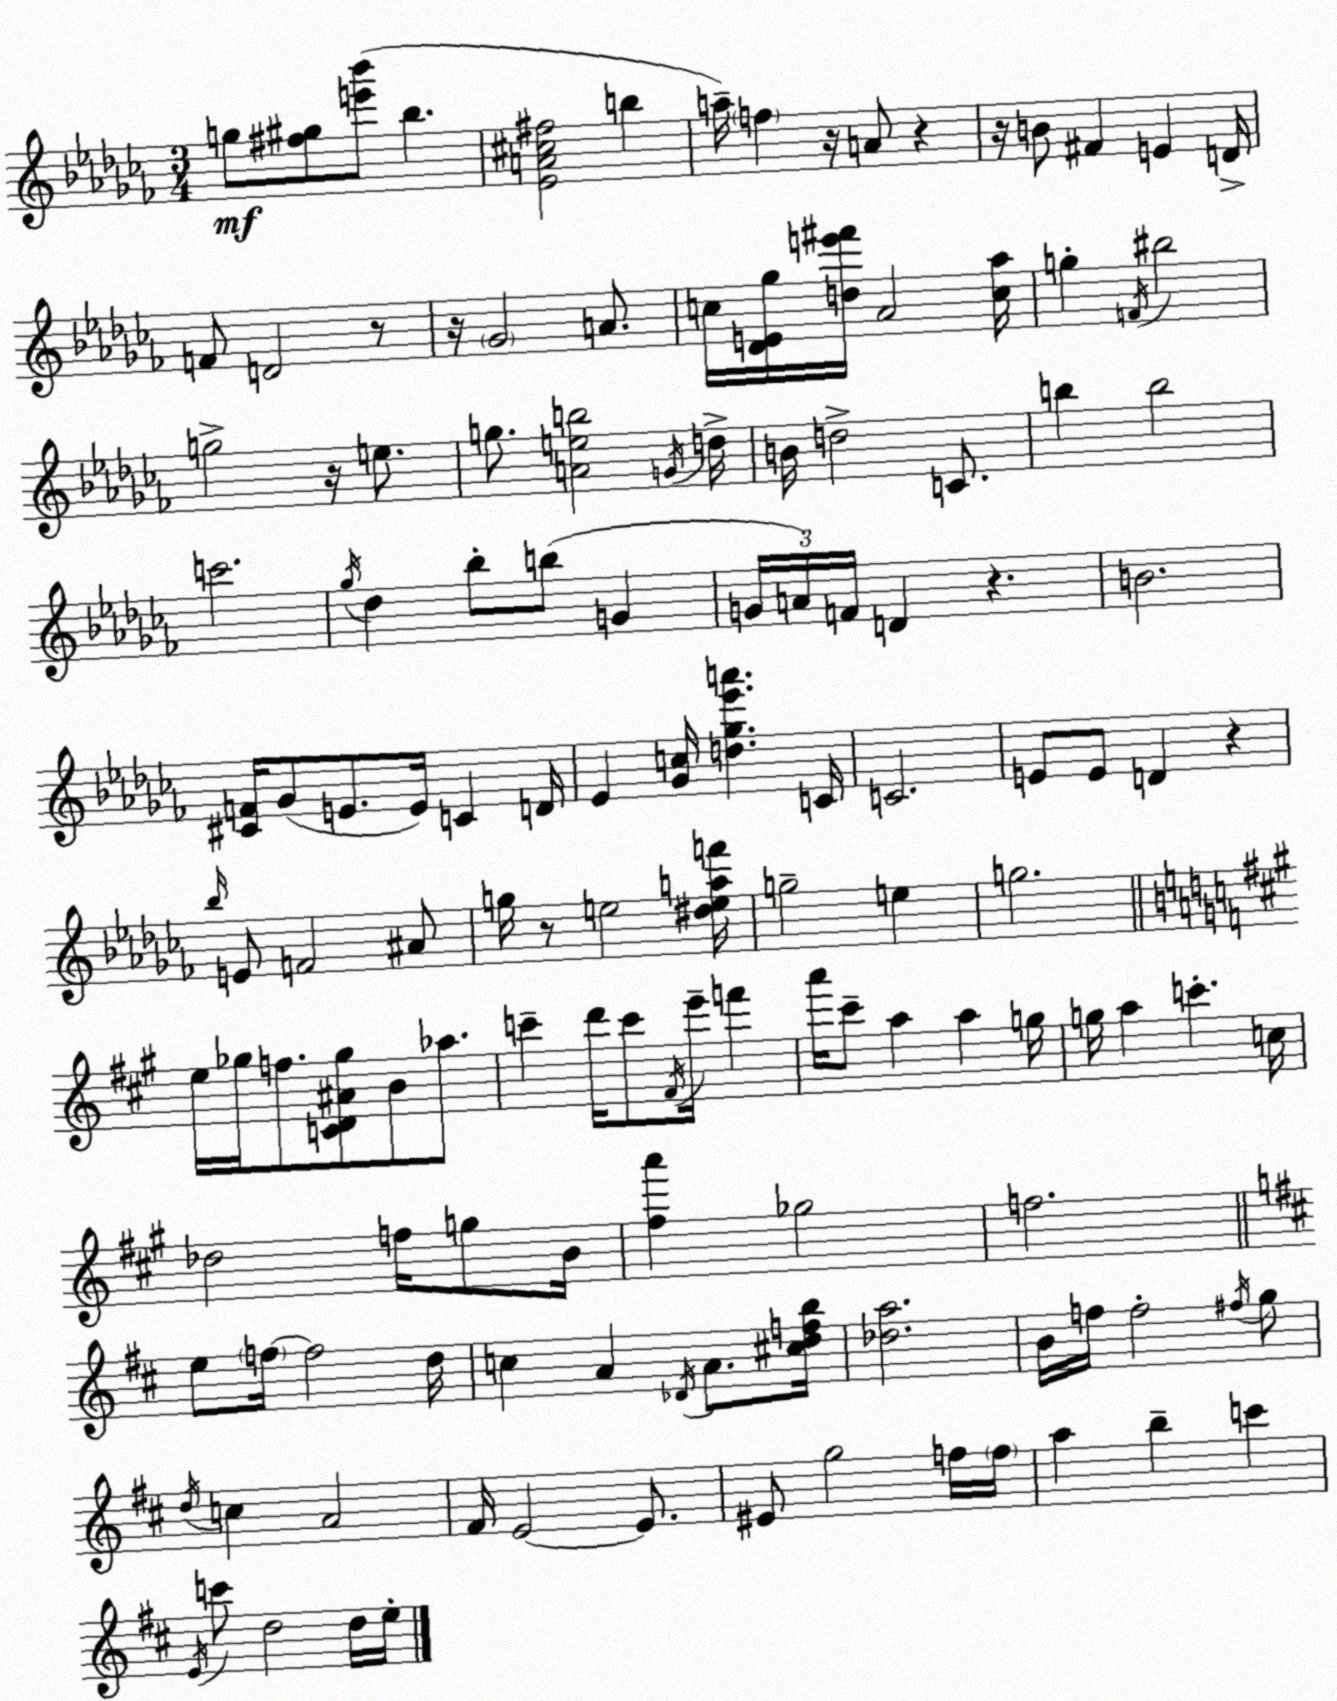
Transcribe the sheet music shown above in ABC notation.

X:1
T:
M:3/4
L:1/8
K:Abm
!mf!=g [^f^g] ([=e'b'] b3 | [E=A^c^f]4 =b2 | !tenuto!=a/2) =f2 z/2 =A z2 | z/2 =B ^F2 =E2 !accent!=D/2 |
=F =D4 z | z/2 G4 =A3/2 | =c/2 [D=Eg]/2 [=d=e'^f']/2 A4 [=ca]/2 | .=g2 {/=F/2} ^b4 |
!accent!=g4 z/2 =e3/2 | =g3/2 [=A=e=b]4 {/=G/2} !accent!=d/2 | =B/2 !accent!=d4 =C3/2 | =b2 =b4 |
=c'6 | {/g/2} d2 .b (=b =G2 | (3=G/2 =A/2) =F/2 =D2 z3 | =B6 |
[^C=F]/2 (G =E3/2 =E/2) =C2 =D/2 | E2 [G=c]/2 [=dge'=a']3 =C/2 | =C6 | =E =E =D2 z2 |
{b/2} =E =F4 ^A | =g/2 z =e4 [^d=e=a=f']/2 | !tenuto!=g4 =e2 | =g6 ||
K:A
e/2 _g/2 =f3/2 [=CD^A_g] B _a3/2 | !tenuto!=c'2 d'/2 =c' {/F/2} !tenuto!e'/2 =f'2 | a'/2 !tenuto!c' a2 a2 =g/2 | =g/2 a2 .=c'3 =c/2 |
_d4 =f/2 =g B/2 | [fa']2 _g4 | =f6 ||
K:Bm
e =f/2- =f4 d/2 | =c2 A2 {/_D/2} A3/2 [^c=d=fb]/2 | [_da]6 | B/2 =f/2 .=f4 {/^f/2} g |
{/d/2} =c2 A4 | F/2 E4- E3/2 | ^E g4 =f/2 =f/2 | a2 !tenuto!b2 =c'2 |
{/E/2} =c' d4 d/2 .e/2 |]